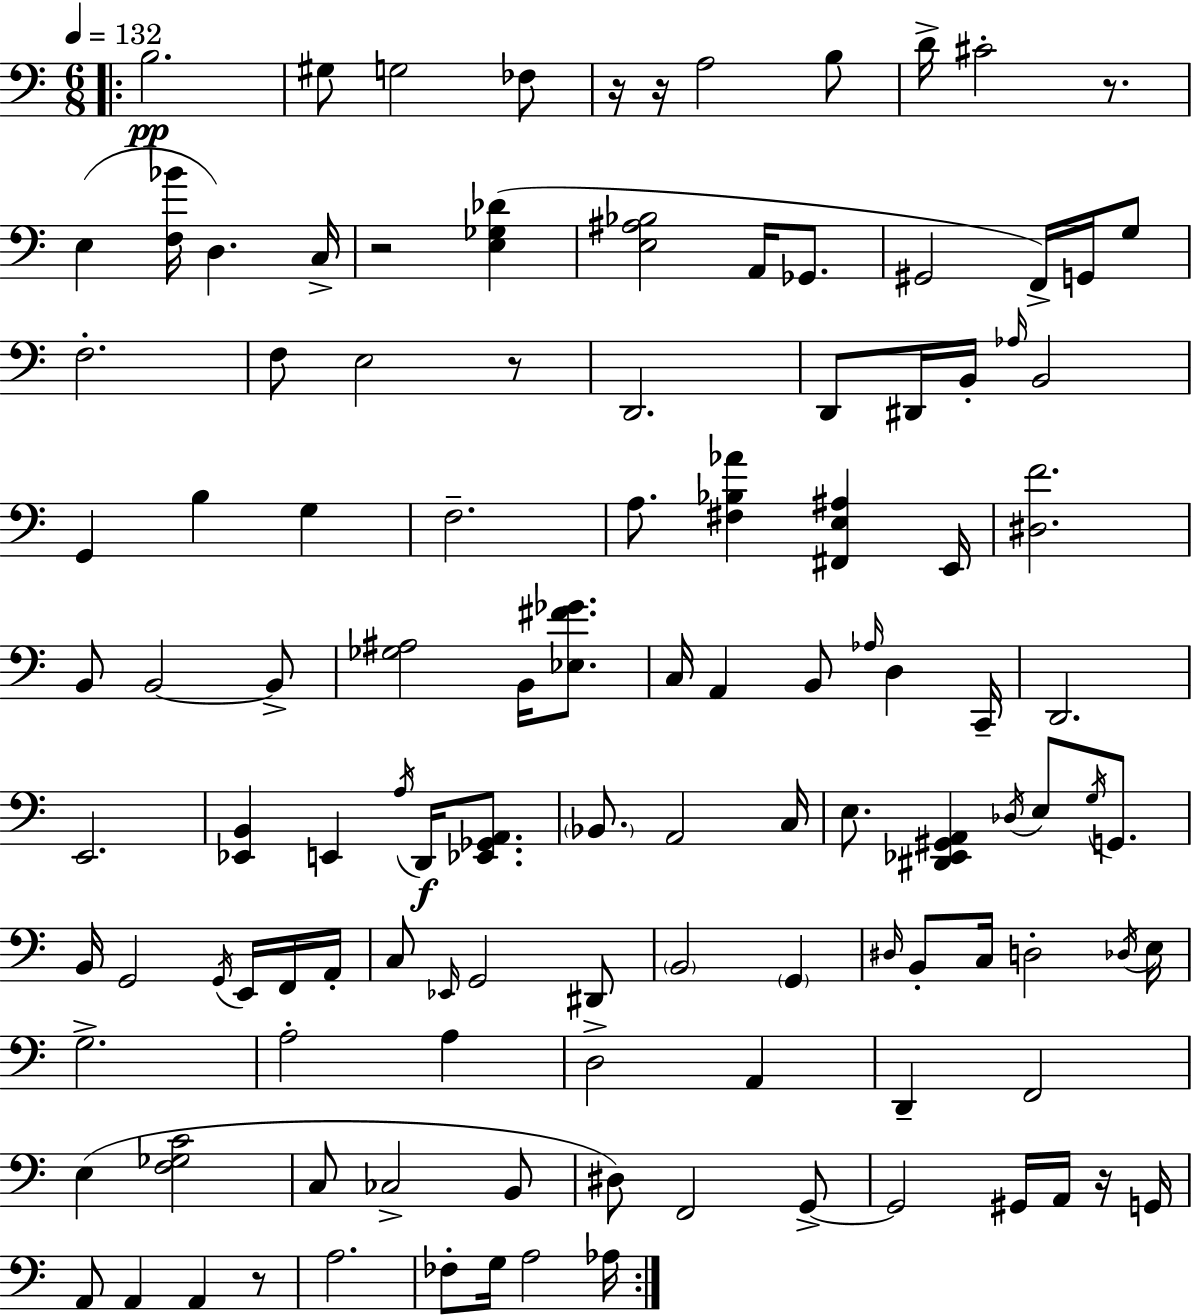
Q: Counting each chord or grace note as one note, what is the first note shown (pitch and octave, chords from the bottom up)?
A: B3